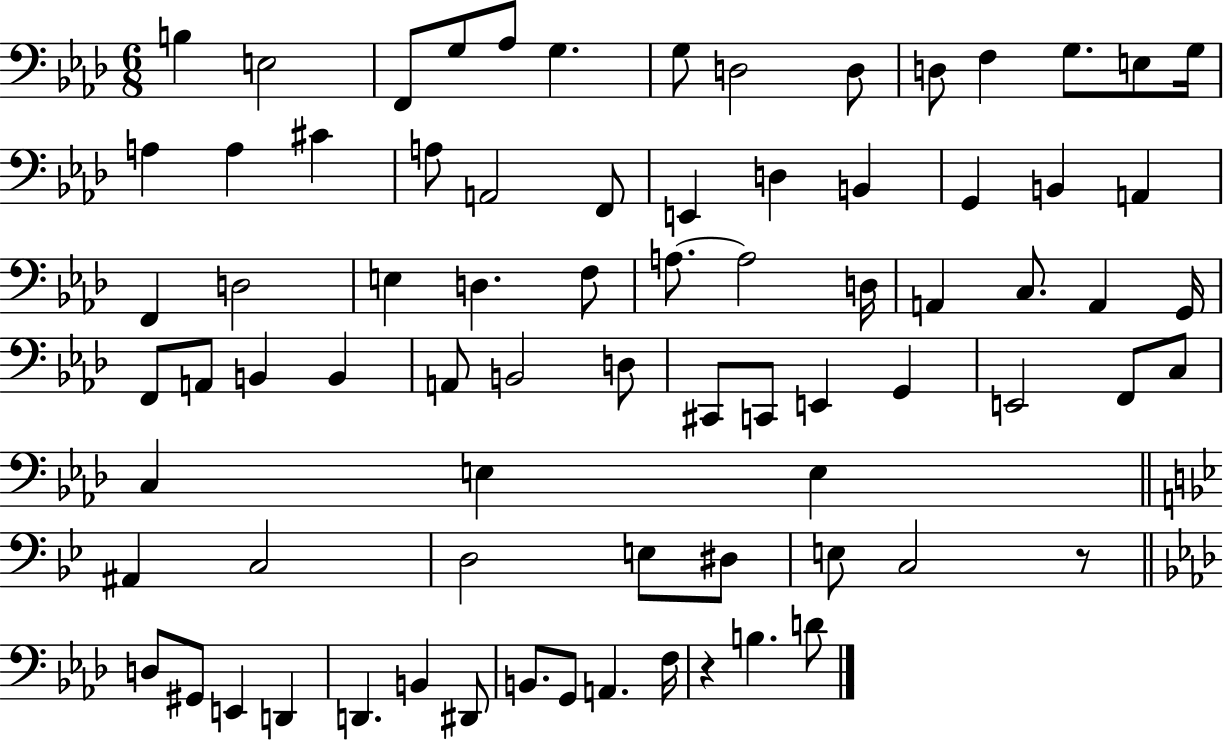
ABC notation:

X:1
T:
M:6/8
L:1/8
K:Ab clef=bass
=B,2 =E,4 | F,, G, A, G,3 | G, =D,4 =D, | =D, F,2 G,3/2 =E, G,/2 |
=A,2 =A,2 ^C2 | =A, =A,,4 F,, | =E,,2 =D,2 =B,,2 | G,,2 =B,,2 =A,,2 |
F,,2 =D,4 | =E,2 =D,3 F, | =A,3/2- =A,4 =D,/2 | =A,,2 C,3/2 =A,,2 G,,/2 |
F,, =A,, =B,,2 =B,,2 | =A,, =B,,4 =D, | ^C,, =C,, =E,,2 G,,2 | =E,,4 F,, C, |
C,2 =E,2 =E,2 ||
K:Gm clef=bass
^A,,2 C,4 | D,4 =E, ^D, | =E, C,4 z ||
K:Ab clef=bass
=D, ^G,, =E,,2 =D,,2 | =D,,3 =B,,2 ^D,, | =B,,3/2 G,, =A,,3 F,/2 | z2 =B,3 =D |]